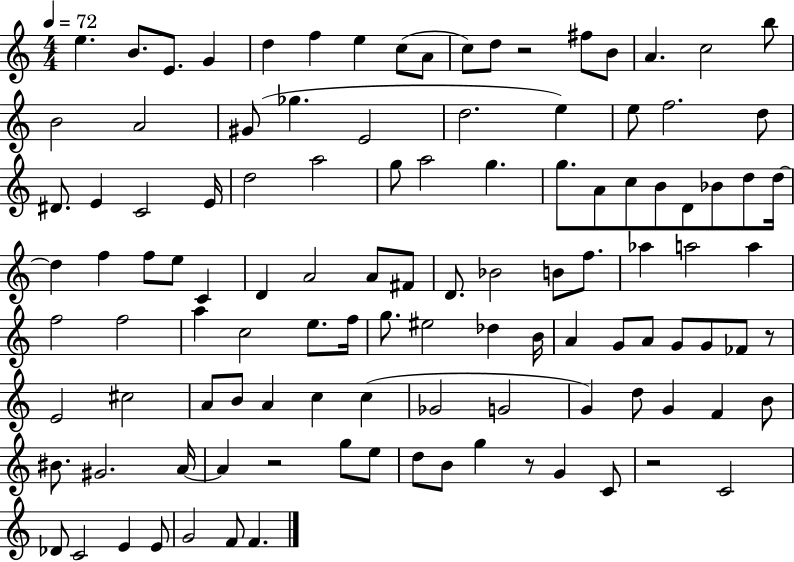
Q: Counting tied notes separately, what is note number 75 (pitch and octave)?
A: Fb4